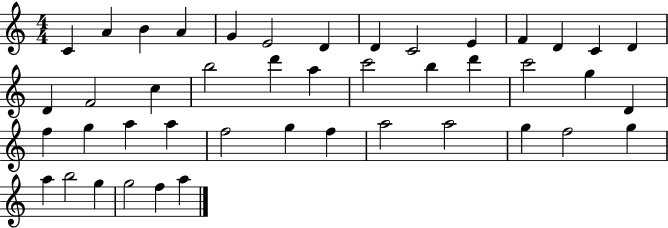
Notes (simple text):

C4/q A4/q B4/q A4/q G4/q E4/h D4/q D4/q C4/h E4/q F4/q D4/q C4/q D4/q D4/q F4/h C5/q B5/h D6/q A5/q C6/h B5/q D6/q C6/h G5/q D4/q F5/q G5/q A5/q A5/q F5/h G5/q F5/q A5/h A5/h G5/q F5/h G5/q A5/q B5/h G5/q G5/h F5/q A5/q